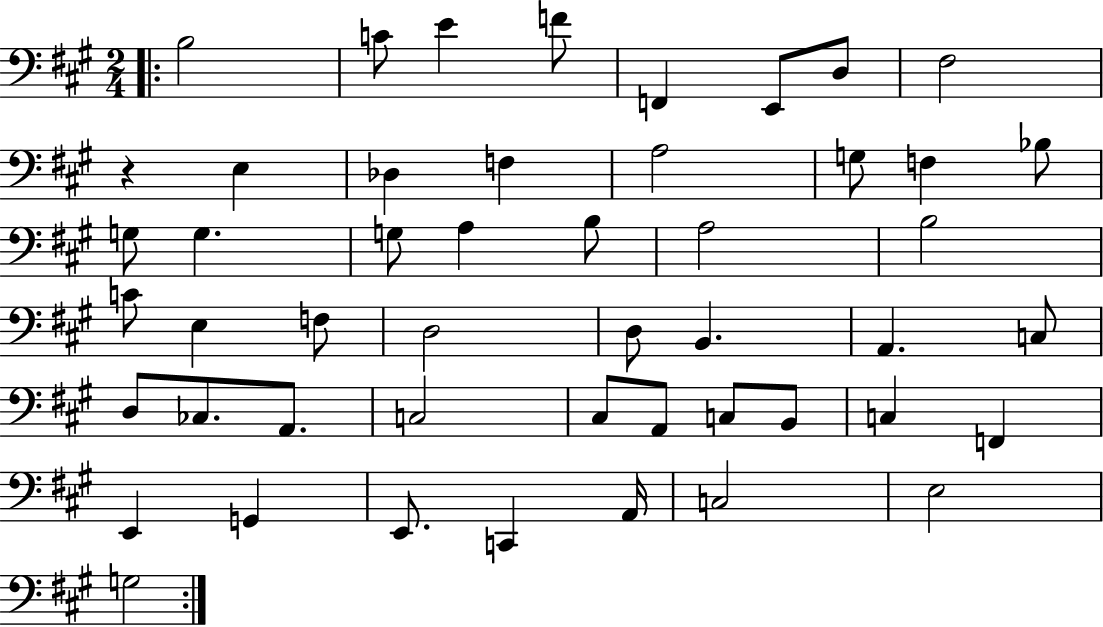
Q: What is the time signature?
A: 2/4